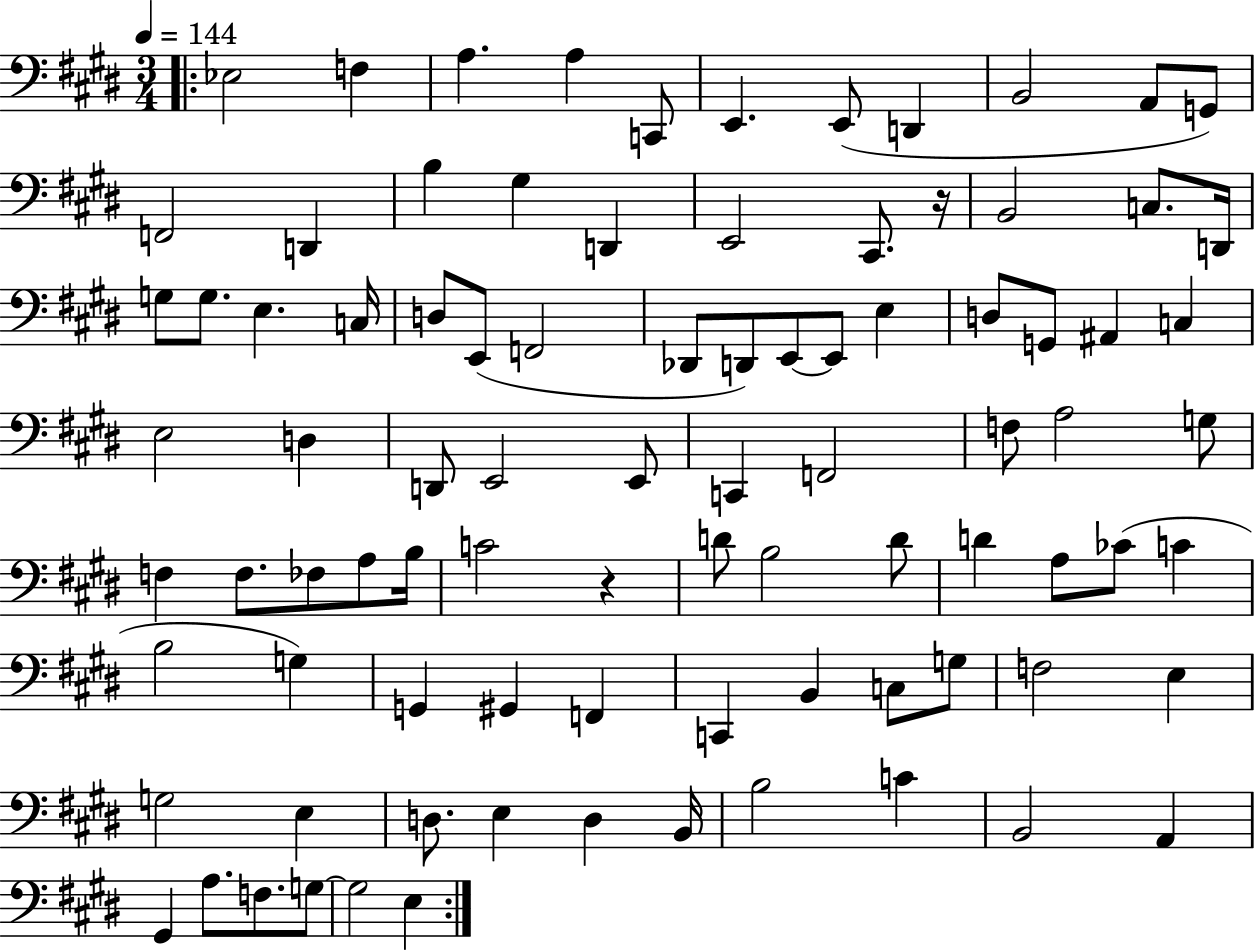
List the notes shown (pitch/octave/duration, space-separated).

Eb3/h F3/q A3/q. A3/q C2/e E2/q. E2/e D2/q B2/h A2/e G2/e F2/h D2/q B3/q G#3/q D2/q E2/h C#2/e. R/s B2/h C3/e. D2/s G3/e G3/e. E3/q. C3/s D3/e E2/e F2/h Db2/e D2/e E2/e E2/e E3/q D3/e G2/e A#2/q C3/q E3/h D3/q D2/e E2/h E2/e C2/q F2/h F3/e A3/h G3/e F3/q F3/e. Fb3/e A3/e B3/s C4/h R/q D4/e B3/h D4/e D4/q A3/e Cb4/e C4/q B3/h G3/q G2/q G#2/q F2/q C2/q B2/q C3/e G3/e F3/h E3/q G3/h E3/q D3/e. E3/q D3/q B2/s B3/h C4/q B2/h A2/q G#2/q A3/e. F3/e. G3/e G3/h E3/q